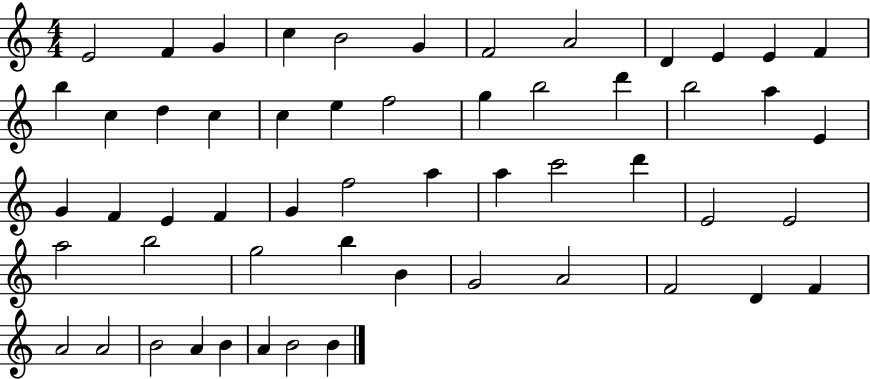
{
  \clef treble
  \numericTimeSignature
  \time 4/4
  \key c \major
  e'2 f'4 g'4 | c''4 b'2 g'4 | f'2 a'2 | d'4 e'4 e'4 f'4 | \break b''4 c''4 d''4 c''4 | c''4 e''4 f''2 | g''4 b''2 d'''4 | b''2 a''4 e'4 | \break g'4 f'4 e'4 f'4 | g'4 f''2 a''4 | a''4 c'''2 d'''4 | e'2 e'2 | \break a''2 b''2 | g''2 b''4 b'4 | g'2 a'2 | f'2 d'4 f'4 | \break a'2 a'2 | b'2 a'4 b'4 | a'4 b'2 b'4 | \bar "|."
}